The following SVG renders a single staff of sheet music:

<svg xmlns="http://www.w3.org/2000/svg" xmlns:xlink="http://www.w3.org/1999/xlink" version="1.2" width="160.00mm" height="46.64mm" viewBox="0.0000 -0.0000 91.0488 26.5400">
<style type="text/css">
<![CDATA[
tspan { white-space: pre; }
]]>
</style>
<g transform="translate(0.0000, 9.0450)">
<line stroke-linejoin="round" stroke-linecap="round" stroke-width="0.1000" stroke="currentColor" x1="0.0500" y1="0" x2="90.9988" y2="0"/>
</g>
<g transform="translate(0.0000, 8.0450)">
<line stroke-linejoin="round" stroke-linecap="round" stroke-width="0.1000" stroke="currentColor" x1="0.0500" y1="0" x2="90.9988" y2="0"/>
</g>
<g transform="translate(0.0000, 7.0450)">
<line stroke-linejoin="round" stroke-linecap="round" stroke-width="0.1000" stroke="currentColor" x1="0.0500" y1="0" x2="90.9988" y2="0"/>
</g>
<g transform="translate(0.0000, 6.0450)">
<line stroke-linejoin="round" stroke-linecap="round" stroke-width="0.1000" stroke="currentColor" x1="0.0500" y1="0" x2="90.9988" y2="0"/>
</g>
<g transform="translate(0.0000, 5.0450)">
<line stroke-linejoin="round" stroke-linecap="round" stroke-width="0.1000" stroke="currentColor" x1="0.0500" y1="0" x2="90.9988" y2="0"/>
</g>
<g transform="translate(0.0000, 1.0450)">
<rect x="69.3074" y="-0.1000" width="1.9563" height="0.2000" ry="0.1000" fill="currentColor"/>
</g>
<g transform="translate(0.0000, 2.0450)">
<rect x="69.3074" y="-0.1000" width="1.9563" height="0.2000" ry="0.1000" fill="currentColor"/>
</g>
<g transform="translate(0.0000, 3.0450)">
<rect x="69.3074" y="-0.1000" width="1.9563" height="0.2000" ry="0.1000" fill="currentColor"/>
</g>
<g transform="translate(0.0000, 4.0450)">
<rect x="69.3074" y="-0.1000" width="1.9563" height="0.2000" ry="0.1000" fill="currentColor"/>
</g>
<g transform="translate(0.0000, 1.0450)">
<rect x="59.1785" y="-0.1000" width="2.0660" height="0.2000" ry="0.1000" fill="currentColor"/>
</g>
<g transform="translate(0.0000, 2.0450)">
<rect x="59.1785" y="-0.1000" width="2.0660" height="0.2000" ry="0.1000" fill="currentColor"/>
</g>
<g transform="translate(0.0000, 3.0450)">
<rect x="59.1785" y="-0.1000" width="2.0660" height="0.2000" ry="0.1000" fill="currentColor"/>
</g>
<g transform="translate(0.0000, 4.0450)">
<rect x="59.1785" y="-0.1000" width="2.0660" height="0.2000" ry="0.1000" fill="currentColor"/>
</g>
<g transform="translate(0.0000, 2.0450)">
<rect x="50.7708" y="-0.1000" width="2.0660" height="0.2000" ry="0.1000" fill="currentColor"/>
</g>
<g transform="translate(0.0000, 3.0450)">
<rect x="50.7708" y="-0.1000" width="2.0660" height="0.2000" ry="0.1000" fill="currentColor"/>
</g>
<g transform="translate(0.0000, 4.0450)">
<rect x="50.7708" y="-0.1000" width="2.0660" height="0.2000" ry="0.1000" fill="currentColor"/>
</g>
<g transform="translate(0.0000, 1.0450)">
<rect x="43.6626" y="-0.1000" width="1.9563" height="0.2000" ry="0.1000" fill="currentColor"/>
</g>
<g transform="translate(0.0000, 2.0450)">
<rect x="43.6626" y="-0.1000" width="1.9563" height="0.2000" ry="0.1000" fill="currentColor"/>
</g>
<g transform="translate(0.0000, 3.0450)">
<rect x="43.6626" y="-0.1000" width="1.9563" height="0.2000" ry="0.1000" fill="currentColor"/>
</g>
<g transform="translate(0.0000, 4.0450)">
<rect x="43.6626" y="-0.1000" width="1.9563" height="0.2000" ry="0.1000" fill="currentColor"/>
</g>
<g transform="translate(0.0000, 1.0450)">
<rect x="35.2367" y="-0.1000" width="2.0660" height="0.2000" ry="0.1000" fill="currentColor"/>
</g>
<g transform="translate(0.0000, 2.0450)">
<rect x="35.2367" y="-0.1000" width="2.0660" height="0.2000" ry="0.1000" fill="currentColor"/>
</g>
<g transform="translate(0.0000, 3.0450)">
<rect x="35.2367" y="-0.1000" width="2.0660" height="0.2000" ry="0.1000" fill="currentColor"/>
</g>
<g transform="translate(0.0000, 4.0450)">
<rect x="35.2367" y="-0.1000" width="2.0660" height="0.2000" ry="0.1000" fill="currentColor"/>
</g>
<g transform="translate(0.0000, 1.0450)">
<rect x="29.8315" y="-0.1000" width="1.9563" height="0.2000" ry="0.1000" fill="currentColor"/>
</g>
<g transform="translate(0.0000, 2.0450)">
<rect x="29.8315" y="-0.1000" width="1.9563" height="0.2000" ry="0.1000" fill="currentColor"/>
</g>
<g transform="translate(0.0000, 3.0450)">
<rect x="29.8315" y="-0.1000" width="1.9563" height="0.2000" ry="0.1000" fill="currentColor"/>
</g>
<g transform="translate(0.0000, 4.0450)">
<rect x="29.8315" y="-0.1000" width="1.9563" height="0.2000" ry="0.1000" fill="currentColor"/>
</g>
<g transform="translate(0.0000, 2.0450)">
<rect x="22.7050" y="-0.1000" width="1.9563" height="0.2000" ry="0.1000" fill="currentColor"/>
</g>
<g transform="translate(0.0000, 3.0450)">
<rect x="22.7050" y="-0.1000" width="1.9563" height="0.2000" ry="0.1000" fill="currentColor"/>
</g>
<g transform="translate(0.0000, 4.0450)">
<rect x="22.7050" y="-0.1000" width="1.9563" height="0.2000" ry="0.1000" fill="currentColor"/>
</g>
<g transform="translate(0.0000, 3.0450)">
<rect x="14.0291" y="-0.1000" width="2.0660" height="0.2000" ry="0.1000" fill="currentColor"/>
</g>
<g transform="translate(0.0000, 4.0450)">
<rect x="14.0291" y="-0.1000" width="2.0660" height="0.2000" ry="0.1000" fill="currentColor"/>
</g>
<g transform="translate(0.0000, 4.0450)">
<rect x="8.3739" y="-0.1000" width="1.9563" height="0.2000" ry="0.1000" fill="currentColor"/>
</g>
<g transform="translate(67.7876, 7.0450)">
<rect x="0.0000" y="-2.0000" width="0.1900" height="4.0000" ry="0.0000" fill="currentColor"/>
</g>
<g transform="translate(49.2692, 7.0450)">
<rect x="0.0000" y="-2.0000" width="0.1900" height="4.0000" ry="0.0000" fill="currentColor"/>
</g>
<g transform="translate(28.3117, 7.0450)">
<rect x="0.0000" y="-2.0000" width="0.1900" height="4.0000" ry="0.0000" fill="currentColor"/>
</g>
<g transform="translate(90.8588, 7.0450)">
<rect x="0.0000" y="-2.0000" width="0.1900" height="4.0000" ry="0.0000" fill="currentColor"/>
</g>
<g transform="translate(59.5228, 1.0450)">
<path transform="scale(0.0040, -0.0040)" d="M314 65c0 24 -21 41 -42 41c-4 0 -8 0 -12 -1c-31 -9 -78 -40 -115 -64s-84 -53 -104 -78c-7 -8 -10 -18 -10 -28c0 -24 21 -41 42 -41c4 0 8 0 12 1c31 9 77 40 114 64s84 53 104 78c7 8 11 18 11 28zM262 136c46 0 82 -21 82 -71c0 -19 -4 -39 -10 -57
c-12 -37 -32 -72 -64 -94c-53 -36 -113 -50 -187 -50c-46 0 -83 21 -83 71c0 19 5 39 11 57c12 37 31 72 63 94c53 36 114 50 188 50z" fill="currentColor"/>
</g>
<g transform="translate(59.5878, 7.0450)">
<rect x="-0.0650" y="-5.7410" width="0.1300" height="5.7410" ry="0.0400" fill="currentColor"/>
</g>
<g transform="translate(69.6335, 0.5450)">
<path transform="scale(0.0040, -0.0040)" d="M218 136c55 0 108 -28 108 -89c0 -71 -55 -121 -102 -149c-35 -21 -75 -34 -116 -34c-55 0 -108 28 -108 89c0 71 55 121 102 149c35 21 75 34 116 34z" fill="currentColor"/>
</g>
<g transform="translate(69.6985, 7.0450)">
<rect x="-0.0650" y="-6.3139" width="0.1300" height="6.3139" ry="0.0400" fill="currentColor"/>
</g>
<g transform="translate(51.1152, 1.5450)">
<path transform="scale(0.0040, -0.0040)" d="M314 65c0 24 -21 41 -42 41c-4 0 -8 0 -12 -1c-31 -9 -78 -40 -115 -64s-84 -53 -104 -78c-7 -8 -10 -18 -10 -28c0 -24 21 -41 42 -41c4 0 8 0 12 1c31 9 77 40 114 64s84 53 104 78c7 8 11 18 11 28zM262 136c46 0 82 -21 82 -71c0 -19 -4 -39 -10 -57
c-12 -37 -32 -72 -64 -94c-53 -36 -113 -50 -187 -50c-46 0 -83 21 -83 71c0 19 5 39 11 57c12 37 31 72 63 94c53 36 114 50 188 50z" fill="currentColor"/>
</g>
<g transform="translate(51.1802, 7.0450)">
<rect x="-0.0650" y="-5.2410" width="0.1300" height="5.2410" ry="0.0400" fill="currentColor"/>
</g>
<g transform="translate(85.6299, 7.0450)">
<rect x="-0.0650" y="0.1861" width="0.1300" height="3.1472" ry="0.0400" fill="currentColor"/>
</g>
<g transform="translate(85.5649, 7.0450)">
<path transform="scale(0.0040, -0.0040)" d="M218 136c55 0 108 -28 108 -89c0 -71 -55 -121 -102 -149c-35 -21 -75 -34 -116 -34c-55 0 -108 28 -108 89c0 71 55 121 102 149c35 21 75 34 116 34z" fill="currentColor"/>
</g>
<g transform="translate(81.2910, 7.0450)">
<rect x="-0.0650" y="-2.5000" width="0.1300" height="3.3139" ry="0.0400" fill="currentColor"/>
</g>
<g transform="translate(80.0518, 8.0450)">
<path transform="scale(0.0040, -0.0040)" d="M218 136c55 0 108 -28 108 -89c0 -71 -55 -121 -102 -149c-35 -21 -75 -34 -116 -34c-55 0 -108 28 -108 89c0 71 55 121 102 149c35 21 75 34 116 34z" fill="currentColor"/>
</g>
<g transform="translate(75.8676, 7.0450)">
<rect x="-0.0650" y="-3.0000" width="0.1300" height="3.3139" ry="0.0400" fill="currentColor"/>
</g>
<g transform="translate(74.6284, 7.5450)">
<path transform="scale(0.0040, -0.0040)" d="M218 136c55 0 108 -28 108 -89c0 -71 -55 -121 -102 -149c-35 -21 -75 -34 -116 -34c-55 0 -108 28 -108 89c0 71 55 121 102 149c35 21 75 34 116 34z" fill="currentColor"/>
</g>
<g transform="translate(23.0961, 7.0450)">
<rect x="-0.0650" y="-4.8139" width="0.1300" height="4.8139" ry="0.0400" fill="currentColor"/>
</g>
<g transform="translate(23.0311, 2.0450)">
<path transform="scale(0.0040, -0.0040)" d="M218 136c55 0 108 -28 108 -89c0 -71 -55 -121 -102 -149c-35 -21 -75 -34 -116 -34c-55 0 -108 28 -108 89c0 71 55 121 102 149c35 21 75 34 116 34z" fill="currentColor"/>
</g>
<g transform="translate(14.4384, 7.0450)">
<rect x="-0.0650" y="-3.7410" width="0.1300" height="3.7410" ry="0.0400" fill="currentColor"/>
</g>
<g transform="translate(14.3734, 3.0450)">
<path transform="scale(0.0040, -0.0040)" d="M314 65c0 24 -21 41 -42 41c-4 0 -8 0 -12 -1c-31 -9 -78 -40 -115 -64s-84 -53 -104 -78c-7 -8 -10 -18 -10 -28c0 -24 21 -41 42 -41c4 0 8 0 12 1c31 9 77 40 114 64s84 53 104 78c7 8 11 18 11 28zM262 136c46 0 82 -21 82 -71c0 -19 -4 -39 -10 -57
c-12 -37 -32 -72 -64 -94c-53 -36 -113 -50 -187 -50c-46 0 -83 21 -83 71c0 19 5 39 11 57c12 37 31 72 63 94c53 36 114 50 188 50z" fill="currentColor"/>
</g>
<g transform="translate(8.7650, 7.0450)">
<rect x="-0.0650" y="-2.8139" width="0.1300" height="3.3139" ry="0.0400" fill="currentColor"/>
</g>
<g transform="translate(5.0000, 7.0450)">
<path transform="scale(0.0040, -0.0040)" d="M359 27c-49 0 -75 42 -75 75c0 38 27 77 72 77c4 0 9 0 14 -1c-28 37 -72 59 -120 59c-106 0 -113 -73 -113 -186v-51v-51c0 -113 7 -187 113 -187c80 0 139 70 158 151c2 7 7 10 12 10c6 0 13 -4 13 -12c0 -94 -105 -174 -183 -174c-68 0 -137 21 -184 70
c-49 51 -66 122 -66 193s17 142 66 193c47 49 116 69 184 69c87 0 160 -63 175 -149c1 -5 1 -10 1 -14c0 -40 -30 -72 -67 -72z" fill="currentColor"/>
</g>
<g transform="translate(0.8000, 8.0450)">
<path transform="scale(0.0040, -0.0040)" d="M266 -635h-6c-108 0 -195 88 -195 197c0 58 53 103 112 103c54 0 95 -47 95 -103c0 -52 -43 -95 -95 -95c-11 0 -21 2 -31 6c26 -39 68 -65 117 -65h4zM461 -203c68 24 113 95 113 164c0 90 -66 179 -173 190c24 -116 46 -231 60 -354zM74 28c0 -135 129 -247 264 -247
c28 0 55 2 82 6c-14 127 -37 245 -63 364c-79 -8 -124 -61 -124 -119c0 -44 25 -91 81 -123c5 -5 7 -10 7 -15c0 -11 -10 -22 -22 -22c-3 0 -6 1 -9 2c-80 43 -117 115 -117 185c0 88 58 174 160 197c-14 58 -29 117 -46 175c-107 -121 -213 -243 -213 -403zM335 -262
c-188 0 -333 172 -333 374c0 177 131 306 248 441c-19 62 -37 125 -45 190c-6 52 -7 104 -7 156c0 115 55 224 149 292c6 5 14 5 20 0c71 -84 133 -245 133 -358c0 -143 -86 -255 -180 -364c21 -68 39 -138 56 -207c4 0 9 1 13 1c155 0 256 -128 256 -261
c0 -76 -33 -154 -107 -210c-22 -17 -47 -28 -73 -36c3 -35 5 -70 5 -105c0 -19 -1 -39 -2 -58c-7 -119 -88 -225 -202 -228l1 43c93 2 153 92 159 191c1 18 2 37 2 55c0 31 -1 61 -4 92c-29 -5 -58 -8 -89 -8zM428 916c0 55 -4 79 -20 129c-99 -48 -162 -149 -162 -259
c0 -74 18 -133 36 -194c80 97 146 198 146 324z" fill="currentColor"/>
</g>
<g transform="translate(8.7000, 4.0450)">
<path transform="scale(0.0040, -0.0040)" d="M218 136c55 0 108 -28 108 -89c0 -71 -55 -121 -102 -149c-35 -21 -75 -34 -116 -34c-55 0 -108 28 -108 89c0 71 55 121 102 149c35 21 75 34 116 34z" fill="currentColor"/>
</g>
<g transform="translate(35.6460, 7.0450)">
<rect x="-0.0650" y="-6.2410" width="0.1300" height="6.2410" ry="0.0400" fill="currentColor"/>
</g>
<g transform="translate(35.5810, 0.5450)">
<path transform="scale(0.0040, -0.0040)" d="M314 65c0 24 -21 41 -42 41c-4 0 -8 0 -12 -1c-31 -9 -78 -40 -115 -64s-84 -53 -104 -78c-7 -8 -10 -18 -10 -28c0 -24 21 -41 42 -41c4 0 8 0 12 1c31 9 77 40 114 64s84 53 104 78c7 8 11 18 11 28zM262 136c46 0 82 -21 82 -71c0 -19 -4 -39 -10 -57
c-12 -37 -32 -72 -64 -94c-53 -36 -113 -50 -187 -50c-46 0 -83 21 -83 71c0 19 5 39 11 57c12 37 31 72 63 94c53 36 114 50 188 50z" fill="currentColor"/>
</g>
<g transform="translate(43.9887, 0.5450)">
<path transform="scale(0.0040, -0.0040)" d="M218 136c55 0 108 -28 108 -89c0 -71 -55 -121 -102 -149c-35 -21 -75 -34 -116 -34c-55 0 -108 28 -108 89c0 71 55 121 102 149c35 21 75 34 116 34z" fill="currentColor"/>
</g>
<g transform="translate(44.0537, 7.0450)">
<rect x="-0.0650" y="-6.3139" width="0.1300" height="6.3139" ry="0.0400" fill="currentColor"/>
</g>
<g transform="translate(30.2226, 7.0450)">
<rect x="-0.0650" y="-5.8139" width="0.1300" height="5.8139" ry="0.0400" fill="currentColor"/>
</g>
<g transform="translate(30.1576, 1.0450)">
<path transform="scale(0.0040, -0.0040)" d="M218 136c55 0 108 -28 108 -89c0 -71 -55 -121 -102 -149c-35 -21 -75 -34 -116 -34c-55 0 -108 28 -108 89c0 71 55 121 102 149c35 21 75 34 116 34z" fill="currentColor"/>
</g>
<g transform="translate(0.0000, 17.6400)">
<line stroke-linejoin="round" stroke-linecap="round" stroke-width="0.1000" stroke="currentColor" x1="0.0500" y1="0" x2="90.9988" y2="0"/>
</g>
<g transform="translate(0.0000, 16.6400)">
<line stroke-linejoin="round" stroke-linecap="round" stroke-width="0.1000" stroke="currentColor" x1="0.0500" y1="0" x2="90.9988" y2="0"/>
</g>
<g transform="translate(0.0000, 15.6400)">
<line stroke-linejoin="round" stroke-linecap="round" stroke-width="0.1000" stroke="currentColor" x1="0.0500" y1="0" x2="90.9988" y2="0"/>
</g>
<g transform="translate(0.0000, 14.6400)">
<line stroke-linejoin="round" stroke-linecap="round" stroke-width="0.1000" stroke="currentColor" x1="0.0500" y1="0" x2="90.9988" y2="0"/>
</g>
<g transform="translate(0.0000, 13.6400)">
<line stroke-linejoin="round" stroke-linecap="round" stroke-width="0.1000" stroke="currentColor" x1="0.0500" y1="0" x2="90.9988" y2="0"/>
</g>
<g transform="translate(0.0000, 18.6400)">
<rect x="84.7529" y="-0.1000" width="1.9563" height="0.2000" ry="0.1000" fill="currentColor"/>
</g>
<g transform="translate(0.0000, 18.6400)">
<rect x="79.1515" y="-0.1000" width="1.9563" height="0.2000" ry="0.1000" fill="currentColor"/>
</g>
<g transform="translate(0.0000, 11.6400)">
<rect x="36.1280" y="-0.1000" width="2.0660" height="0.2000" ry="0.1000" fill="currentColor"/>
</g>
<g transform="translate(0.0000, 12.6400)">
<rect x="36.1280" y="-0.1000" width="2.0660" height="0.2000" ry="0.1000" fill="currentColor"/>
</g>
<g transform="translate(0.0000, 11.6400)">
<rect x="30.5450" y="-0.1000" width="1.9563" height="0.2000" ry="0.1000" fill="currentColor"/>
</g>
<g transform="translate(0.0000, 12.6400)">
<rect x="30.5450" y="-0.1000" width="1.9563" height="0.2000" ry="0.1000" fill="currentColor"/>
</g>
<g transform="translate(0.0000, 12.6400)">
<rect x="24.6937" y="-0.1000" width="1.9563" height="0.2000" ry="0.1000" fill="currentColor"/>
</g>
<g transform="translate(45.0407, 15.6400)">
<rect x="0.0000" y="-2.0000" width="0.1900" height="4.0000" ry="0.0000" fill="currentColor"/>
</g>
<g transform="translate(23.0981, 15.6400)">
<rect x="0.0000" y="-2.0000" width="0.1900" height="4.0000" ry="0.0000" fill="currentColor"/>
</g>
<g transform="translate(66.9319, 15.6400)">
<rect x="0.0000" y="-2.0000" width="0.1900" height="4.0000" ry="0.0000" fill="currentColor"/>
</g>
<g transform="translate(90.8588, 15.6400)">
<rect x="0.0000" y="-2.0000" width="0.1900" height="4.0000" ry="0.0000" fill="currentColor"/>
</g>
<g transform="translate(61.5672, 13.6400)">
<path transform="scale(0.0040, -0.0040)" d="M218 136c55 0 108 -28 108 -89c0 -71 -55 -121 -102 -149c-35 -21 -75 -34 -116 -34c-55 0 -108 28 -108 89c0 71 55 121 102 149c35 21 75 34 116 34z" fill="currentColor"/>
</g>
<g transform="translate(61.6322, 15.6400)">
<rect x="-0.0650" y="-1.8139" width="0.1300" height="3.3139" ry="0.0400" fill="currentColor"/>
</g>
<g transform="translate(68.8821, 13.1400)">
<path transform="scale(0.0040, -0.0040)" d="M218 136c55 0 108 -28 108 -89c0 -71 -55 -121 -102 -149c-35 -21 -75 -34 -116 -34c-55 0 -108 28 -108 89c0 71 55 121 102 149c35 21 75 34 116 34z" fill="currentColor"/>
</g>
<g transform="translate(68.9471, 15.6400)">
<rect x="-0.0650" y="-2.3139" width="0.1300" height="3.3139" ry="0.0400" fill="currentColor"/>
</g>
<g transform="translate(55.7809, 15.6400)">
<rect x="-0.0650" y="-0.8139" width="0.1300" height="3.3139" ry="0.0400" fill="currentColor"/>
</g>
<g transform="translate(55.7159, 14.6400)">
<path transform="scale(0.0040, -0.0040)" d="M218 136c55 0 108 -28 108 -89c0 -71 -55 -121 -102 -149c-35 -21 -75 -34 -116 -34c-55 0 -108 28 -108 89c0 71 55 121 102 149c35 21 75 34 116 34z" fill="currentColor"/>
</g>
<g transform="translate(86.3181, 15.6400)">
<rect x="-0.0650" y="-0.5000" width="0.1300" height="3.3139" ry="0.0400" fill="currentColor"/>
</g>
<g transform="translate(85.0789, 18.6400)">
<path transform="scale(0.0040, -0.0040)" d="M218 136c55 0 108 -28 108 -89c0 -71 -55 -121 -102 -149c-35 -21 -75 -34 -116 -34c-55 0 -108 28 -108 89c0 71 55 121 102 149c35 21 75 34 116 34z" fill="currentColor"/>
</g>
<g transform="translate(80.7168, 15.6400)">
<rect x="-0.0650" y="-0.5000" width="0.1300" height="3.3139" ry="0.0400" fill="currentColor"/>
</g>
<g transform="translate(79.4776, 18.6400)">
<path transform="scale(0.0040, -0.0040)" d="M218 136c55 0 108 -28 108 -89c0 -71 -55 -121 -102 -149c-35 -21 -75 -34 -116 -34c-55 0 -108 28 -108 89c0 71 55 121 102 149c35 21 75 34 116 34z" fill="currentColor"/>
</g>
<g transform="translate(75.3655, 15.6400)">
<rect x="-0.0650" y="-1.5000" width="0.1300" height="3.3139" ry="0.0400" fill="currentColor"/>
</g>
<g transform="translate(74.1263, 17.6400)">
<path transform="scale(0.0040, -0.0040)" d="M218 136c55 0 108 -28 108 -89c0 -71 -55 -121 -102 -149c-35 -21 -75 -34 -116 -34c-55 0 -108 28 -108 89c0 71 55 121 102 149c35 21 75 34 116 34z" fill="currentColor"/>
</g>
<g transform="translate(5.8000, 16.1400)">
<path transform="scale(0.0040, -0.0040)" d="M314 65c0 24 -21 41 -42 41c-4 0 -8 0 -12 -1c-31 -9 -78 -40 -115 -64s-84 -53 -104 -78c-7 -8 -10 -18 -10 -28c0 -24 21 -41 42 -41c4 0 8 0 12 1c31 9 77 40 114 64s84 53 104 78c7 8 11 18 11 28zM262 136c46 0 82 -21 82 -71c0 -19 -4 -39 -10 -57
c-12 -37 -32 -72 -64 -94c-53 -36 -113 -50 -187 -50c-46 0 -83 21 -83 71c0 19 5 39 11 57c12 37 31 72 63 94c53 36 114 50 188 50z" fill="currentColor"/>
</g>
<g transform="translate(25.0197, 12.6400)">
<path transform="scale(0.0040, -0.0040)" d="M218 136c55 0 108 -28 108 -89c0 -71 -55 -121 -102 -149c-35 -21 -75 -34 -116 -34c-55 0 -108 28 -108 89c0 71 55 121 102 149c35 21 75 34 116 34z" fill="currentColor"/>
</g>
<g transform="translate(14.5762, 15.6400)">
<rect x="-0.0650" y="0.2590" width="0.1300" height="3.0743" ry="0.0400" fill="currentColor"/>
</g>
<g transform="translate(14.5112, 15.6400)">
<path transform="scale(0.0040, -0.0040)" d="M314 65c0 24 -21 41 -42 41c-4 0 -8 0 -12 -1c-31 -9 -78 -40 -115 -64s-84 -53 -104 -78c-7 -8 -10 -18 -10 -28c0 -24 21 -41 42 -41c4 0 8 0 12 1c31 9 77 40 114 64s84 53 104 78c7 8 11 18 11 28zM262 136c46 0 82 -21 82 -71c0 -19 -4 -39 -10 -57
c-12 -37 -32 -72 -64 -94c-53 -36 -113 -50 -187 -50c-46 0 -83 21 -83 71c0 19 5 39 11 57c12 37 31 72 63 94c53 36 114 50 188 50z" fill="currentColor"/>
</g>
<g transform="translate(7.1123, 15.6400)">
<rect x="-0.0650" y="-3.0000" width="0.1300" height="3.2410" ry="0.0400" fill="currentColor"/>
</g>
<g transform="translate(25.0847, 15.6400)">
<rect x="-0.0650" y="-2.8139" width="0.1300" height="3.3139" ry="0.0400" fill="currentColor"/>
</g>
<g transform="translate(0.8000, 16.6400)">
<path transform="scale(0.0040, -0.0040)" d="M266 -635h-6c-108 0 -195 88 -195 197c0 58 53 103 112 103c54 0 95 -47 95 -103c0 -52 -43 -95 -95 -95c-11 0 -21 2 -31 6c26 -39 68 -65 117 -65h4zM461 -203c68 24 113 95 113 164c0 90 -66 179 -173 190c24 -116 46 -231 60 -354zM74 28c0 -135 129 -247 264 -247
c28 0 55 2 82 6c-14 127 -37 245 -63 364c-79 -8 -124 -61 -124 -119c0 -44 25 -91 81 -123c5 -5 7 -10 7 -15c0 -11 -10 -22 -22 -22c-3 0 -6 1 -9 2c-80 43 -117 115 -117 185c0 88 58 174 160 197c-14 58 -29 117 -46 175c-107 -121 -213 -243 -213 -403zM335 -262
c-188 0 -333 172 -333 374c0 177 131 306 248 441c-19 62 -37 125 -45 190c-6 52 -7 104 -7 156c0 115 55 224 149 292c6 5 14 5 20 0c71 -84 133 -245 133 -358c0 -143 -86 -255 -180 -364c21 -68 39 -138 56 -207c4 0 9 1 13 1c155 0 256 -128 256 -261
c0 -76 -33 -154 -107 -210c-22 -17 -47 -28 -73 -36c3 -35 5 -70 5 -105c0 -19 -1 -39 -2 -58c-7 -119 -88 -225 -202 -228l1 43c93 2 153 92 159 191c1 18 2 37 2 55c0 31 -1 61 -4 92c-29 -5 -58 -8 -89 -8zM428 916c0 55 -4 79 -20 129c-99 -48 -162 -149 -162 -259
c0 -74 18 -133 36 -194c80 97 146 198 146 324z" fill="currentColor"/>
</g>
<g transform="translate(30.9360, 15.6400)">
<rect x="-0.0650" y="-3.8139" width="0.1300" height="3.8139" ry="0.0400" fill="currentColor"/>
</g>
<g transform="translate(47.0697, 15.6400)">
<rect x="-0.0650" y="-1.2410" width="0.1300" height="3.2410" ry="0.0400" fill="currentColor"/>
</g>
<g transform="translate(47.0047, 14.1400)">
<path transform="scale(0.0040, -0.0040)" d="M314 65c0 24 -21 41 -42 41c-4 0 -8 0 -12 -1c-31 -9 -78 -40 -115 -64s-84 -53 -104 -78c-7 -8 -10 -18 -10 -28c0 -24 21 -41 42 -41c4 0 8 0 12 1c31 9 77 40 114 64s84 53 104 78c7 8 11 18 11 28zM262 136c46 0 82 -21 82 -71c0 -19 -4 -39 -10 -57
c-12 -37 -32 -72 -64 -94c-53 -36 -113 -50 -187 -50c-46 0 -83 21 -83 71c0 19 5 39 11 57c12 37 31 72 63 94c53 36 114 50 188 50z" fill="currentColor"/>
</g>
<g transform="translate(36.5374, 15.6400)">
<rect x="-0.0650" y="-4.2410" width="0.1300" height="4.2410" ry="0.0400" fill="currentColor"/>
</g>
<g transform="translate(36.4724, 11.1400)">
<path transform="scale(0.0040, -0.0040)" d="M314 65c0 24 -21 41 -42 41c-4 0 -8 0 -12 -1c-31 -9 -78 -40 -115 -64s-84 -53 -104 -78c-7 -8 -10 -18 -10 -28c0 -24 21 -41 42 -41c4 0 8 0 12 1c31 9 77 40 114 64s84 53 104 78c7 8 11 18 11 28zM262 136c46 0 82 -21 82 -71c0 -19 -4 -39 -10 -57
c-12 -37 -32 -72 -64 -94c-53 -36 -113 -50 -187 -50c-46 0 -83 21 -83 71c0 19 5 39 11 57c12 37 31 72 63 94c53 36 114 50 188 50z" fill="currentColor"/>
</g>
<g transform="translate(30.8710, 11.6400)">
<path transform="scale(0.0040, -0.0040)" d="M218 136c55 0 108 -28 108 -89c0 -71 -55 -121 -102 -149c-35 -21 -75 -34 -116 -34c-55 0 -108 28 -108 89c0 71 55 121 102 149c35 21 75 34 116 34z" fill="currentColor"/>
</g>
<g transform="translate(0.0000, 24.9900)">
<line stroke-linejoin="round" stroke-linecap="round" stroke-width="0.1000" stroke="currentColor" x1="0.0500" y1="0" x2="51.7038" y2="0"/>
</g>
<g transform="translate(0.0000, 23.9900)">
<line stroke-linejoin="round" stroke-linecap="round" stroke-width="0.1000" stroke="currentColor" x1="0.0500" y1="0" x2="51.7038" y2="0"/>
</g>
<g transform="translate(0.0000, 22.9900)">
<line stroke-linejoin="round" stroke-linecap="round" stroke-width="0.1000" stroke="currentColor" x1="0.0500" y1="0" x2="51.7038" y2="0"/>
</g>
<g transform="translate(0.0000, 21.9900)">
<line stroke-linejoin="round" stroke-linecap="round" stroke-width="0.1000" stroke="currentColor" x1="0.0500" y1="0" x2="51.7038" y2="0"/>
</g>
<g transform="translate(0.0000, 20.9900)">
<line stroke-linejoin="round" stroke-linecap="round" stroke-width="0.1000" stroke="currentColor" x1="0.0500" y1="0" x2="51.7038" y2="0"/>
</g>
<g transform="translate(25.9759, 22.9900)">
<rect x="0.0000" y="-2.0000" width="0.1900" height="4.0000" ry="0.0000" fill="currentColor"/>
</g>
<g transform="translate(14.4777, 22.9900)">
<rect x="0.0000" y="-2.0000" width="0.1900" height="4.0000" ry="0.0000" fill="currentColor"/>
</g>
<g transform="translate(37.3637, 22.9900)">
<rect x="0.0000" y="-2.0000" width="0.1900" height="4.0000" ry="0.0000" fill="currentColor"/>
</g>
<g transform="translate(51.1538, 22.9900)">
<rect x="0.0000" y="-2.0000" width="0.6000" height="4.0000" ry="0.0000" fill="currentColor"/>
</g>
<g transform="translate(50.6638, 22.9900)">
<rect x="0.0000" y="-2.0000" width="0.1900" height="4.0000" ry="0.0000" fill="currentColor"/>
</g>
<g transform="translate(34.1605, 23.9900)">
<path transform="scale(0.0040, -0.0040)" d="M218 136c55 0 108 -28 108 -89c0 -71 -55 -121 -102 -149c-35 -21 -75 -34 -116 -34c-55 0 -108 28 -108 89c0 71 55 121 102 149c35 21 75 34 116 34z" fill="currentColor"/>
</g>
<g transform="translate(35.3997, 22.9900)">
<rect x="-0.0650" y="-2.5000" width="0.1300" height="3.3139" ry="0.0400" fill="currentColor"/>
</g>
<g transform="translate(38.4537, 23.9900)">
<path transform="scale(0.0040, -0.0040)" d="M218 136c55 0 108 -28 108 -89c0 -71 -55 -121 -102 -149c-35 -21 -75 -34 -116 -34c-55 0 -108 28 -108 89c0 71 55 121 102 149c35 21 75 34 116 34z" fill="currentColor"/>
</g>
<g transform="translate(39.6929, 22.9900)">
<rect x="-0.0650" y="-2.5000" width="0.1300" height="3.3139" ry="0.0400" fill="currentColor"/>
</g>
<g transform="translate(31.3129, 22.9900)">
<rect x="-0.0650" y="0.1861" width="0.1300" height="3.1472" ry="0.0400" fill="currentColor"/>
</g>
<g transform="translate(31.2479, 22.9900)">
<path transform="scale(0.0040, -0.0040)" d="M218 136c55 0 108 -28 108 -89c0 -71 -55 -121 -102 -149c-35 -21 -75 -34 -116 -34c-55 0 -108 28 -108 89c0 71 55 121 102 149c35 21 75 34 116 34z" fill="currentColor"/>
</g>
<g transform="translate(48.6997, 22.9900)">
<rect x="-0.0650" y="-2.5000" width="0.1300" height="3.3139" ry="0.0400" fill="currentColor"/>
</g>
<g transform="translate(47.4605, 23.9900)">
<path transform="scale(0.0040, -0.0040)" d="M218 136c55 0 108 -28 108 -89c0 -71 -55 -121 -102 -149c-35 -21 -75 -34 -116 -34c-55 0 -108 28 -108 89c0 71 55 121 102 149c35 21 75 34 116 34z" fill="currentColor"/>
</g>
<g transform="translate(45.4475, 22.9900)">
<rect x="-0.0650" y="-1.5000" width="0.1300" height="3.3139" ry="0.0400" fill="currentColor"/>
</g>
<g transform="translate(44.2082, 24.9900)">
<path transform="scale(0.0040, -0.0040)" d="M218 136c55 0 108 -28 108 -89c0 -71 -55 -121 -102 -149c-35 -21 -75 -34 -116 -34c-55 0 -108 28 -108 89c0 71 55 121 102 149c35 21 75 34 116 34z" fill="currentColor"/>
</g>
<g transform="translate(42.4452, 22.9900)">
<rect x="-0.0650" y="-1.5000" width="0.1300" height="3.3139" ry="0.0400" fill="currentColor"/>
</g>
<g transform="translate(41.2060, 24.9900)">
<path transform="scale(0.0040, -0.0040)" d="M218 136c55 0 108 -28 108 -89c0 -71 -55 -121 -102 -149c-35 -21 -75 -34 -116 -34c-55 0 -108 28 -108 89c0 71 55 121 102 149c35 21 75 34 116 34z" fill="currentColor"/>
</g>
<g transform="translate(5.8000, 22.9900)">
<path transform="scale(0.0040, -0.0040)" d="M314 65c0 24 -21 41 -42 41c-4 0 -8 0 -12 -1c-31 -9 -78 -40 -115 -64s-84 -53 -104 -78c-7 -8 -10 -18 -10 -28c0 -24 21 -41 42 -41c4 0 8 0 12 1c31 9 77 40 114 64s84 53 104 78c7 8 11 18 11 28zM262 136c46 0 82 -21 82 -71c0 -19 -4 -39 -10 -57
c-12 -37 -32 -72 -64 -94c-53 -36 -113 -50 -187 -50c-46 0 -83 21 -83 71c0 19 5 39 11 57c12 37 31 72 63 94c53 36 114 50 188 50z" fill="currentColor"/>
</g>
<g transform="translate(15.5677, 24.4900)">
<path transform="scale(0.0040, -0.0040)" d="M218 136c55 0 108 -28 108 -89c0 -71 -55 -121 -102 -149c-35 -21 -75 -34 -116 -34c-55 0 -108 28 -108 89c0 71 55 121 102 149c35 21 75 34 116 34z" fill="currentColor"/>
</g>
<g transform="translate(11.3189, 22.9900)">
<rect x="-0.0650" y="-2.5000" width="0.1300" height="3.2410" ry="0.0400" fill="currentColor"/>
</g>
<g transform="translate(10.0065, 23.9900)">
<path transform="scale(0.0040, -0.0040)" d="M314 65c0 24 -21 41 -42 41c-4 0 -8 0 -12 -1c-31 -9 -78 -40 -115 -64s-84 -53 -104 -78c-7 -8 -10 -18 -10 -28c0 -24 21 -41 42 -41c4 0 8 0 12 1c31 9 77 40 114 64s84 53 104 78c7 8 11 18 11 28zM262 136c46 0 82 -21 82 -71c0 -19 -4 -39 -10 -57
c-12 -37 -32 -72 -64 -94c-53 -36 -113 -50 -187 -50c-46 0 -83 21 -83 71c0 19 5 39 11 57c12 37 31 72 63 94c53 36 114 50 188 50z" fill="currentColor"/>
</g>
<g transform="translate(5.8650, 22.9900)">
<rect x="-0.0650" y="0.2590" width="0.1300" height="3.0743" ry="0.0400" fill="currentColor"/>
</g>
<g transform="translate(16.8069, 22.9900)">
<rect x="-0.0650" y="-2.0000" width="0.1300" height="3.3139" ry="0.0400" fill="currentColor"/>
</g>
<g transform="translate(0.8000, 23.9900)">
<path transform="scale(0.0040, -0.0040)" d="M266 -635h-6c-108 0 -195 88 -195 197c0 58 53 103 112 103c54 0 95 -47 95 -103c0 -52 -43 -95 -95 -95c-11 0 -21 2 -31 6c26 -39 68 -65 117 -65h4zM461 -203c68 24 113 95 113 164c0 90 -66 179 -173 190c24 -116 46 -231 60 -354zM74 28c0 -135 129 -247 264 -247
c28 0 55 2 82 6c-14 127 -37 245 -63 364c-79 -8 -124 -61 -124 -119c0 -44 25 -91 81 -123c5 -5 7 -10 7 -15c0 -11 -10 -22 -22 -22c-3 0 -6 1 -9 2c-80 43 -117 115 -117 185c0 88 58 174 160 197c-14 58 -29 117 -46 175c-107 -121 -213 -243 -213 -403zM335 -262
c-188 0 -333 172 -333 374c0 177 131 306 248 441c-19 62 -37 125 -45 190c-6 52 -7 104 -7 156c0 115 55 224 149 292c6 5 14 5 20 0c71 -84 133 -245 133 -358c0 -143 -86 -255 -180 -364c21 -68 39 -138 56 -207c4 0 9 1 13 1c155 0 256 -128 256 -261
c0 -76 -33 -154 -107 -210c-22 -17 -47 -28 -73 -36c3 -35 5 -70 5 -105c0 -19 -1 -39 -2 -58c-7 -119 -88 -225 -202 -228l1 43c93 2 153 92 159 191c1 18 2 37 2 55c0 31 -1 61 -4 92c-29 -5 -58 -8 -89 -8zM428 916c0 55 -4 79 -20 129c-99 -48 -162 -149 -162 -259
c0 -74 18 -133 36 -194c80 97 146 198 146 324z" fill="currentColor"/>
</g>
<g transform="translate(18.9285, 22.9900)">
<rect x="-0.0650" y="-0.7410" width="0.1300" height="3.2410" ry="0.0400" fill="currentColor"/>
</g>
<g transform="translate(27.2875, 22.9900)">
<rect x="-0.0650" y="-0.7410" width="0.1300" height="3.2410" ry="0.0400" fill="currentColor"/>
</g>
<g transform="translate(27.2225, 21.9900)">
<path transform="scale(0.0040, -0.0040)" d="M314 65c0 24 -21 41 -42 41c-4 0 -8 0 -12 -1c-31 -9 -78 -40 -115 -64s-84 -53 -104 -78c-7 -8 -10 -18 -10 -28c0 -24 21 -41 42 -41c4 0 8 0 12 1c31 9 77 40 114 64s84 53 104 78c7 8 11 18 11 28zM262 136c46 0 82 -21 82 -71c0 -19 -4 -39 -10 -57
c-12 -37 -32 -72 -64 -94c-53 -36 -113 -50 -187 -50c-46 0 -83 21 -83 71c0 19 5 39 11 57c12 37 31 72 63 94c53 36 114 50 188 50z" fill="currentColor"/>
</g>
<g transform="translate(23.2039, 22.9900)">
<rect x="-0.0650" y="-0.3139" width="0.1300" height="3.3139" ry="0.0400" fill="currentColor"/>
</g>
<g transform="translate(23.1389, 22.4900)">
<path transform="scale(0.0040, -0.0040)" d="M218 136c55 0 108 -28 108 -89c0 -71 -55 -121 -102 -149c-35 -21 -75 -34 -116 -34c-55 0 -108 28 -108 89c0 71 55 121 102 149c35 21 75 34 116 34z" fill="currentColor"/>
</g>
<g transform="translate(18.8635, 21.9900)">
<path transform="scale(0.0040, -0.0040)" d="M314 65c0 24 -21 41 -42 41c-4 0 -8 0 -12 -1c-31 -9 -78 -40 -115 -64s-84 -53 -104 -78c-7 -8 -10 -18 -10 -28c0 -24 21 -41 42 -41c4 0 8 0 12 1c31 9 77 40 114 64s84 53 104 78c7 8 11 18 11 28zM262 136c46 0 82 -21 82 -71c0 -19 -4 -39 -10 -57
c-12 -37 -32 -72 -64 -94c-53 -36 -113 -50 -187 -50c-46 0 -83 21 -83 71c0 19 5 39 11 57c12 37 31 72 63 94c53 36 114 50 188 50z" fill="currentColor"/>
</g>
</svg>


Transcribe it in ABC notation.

X:1
T:
M:C
L:1/8
K:C
a2 c'4 e'2 | g'2 a'4 a'2 | f'4 g'4 | a'2 A2 G2 B2 |
A4 B4 | a2 c'2 d'4 | e4 d2 f2 | g2 E2 C2 C2 |
B4 G4 | F2 d4 c2 | d4 B2 G2 | G2 E2 E2 G2 |]